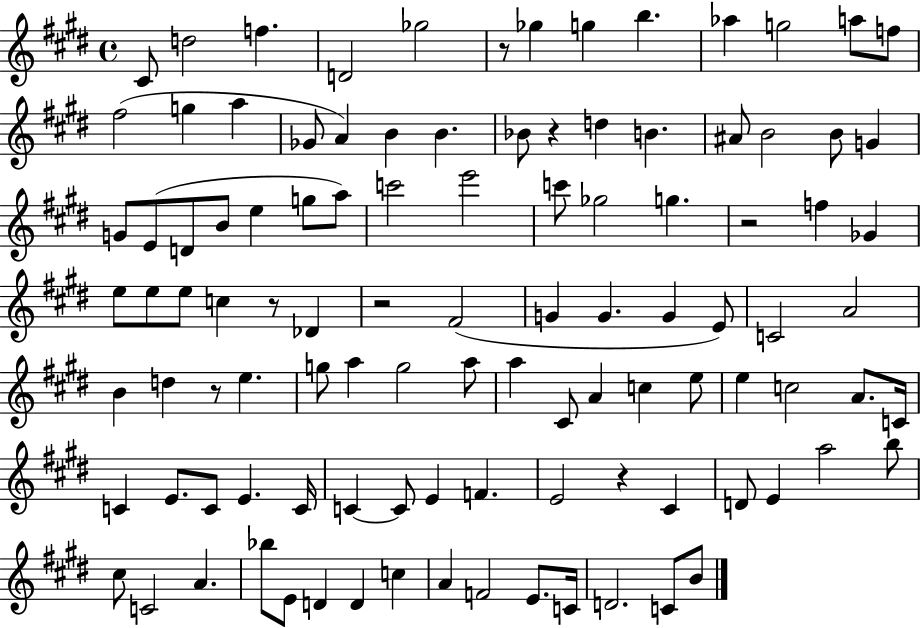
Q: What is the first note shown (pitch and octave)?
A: C#4